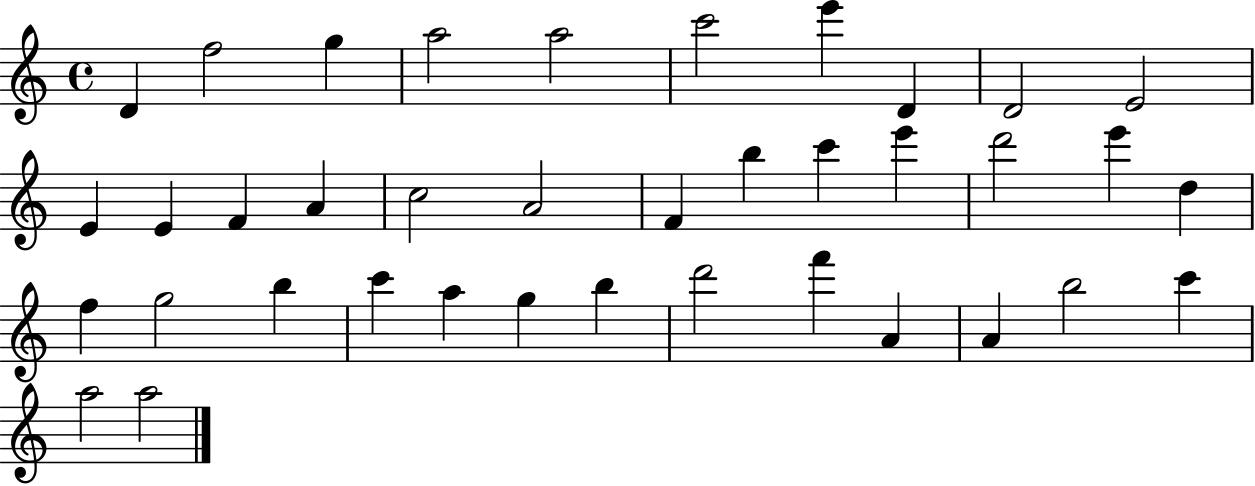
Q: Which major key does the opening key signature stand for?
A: C major